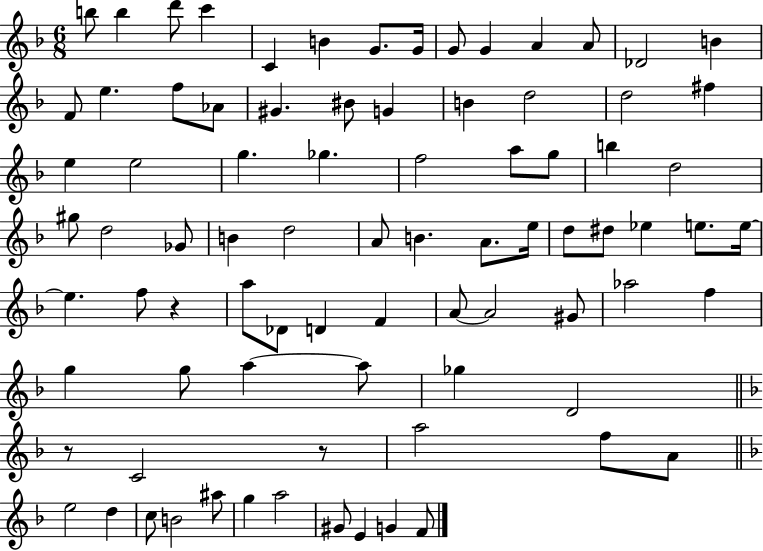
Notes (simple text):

B5/e B5/q D6/e C6/q C4/q B4/q G4/e. G4/s G4/e G4/q A4/q A4/e Db4/h B4/q F4/e E5/q. F5/e Ab4/e G#4/q. B#4/e G4/q B4/q D5/h D5/h F#5/q E5/q E5/h G5/q. Gb5/q. F5/h A5/e G5/e B5/q D5/h G#5/e D5/h Gb4/e B4/q D5/h A4/e B4/q. A4/e. E5/s D5/e D#5/e Eb5/q E5/e. E5/s E5/q. F5/e R/q A5/e Db4/e D4/q F4/q A4/e A4/h G#4/e Ab5/h F5/q G5/q G5/e A5/q A5/e Gb5/q D4/h R/e C4/h R/e A5/h F5/e A4/e E5/h D5/q C5/e B4/h A#5/e G5/q A5/h G#4/e E4/q G4/q F4/e